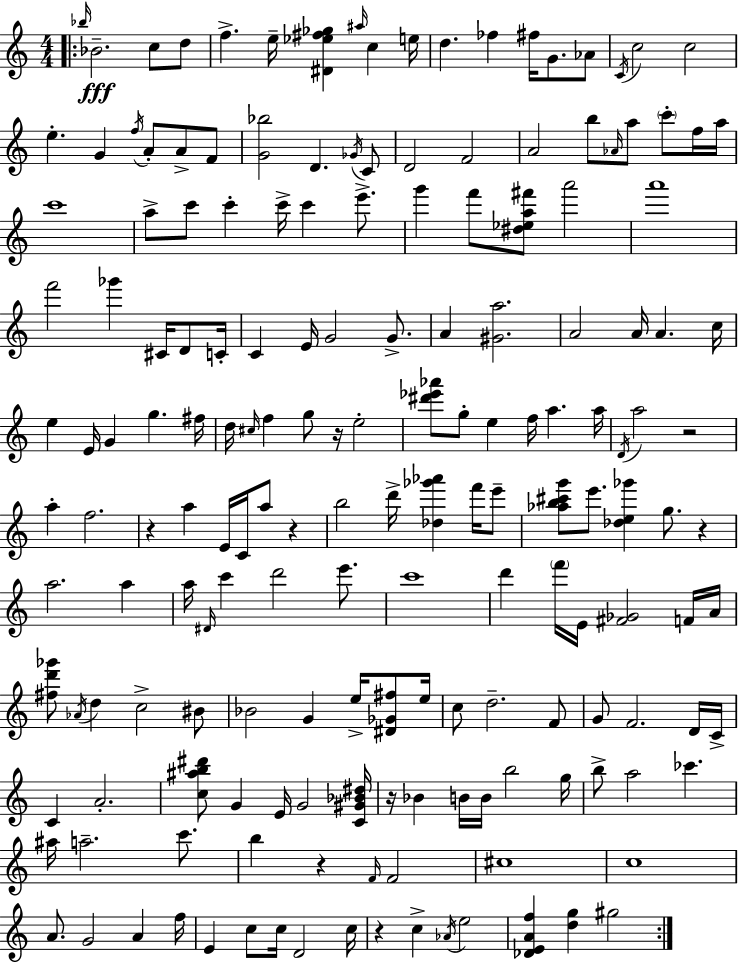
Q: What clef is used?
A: treble